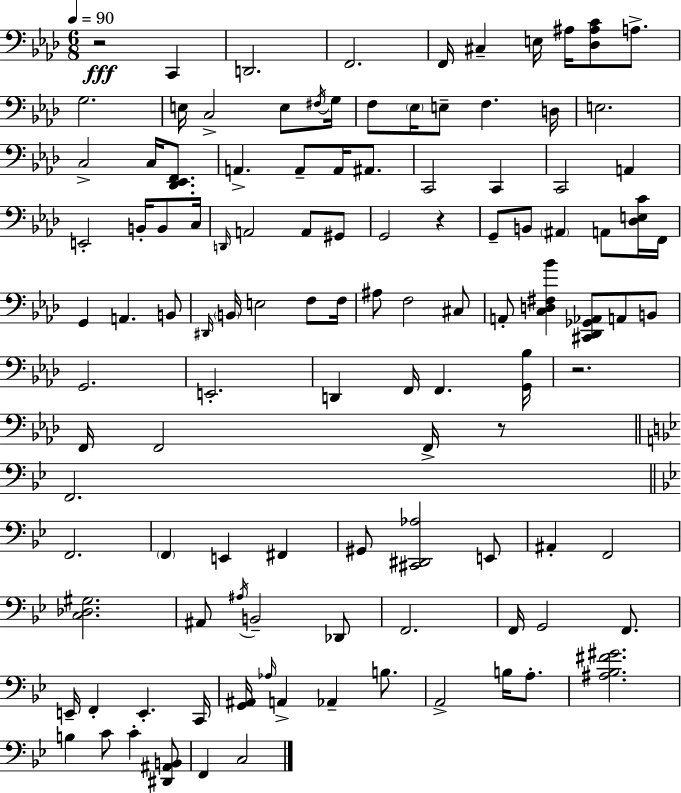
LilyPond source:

{
  \clef bass
  \numericTimeSignature
  \time 6/8
  \key f \minor
  \tempo 4 = 90
  r2\fff c,4 | d,2. | f,2. | f,16 cis4-- e16 ais16 <des ais c'>8 a8.-> | \break g2. | e16 c2-> e8 \acciaccatura { fis16 } g16 | f8 \parenthesize ees16 e8-- f4. d16 | e2. | \break c2-> c16 <des, ees, f,>8. | a,4.-> a,8-- a,16 ais,8. | c,2 c,4 | c,2 a,4 | \break e,2-. b,16-. b,8 c16 | \grace { d,16 } a,2 a,8 gis,8 | g,2 r4 | g,8-- b,8 \parenthesize ais,4 a,8 <des e c'>16 f,16 | \break g,4 a,4. b,8 | \grace { dis,16 } \parenthesize b,16 e2 f8 f16 | ais8 f2 cis8 | a,8-. <c d fis bes'>4 <cis, des, ges, aes,>8 a,8 b,8 | \break g,2. | e,2.-. | d,4 f,16 f,4. <g, bes>16 | r2. | \break f,16 f,2 f,16-> r8 | \bar "||" \break \key bes \major f,2. | \bar "||" \break \key g \minor f,2. | \parenthesize f,4 e,4 fis,4 | gis,8 <cis, dis, aes>2 e,8 | ais,4-. f,2 | \break <c des gis>2. | ais,8 \acciaccatura { ais16 } b,2-- des,8 | f,2. | f,16 g,2 f,8. | \break e,16-- f,4-. e,4.-. c,16 | <g, ais,>16 \grace { aes16 } a,4-> aes,4-- b8. | a,2-> b16 a8.-. | <ais bes fis' gis'>2. | \break b4 c'8 c'4-. <dis, ais, b,>8 | f,4 c2 | \bar "|."
}